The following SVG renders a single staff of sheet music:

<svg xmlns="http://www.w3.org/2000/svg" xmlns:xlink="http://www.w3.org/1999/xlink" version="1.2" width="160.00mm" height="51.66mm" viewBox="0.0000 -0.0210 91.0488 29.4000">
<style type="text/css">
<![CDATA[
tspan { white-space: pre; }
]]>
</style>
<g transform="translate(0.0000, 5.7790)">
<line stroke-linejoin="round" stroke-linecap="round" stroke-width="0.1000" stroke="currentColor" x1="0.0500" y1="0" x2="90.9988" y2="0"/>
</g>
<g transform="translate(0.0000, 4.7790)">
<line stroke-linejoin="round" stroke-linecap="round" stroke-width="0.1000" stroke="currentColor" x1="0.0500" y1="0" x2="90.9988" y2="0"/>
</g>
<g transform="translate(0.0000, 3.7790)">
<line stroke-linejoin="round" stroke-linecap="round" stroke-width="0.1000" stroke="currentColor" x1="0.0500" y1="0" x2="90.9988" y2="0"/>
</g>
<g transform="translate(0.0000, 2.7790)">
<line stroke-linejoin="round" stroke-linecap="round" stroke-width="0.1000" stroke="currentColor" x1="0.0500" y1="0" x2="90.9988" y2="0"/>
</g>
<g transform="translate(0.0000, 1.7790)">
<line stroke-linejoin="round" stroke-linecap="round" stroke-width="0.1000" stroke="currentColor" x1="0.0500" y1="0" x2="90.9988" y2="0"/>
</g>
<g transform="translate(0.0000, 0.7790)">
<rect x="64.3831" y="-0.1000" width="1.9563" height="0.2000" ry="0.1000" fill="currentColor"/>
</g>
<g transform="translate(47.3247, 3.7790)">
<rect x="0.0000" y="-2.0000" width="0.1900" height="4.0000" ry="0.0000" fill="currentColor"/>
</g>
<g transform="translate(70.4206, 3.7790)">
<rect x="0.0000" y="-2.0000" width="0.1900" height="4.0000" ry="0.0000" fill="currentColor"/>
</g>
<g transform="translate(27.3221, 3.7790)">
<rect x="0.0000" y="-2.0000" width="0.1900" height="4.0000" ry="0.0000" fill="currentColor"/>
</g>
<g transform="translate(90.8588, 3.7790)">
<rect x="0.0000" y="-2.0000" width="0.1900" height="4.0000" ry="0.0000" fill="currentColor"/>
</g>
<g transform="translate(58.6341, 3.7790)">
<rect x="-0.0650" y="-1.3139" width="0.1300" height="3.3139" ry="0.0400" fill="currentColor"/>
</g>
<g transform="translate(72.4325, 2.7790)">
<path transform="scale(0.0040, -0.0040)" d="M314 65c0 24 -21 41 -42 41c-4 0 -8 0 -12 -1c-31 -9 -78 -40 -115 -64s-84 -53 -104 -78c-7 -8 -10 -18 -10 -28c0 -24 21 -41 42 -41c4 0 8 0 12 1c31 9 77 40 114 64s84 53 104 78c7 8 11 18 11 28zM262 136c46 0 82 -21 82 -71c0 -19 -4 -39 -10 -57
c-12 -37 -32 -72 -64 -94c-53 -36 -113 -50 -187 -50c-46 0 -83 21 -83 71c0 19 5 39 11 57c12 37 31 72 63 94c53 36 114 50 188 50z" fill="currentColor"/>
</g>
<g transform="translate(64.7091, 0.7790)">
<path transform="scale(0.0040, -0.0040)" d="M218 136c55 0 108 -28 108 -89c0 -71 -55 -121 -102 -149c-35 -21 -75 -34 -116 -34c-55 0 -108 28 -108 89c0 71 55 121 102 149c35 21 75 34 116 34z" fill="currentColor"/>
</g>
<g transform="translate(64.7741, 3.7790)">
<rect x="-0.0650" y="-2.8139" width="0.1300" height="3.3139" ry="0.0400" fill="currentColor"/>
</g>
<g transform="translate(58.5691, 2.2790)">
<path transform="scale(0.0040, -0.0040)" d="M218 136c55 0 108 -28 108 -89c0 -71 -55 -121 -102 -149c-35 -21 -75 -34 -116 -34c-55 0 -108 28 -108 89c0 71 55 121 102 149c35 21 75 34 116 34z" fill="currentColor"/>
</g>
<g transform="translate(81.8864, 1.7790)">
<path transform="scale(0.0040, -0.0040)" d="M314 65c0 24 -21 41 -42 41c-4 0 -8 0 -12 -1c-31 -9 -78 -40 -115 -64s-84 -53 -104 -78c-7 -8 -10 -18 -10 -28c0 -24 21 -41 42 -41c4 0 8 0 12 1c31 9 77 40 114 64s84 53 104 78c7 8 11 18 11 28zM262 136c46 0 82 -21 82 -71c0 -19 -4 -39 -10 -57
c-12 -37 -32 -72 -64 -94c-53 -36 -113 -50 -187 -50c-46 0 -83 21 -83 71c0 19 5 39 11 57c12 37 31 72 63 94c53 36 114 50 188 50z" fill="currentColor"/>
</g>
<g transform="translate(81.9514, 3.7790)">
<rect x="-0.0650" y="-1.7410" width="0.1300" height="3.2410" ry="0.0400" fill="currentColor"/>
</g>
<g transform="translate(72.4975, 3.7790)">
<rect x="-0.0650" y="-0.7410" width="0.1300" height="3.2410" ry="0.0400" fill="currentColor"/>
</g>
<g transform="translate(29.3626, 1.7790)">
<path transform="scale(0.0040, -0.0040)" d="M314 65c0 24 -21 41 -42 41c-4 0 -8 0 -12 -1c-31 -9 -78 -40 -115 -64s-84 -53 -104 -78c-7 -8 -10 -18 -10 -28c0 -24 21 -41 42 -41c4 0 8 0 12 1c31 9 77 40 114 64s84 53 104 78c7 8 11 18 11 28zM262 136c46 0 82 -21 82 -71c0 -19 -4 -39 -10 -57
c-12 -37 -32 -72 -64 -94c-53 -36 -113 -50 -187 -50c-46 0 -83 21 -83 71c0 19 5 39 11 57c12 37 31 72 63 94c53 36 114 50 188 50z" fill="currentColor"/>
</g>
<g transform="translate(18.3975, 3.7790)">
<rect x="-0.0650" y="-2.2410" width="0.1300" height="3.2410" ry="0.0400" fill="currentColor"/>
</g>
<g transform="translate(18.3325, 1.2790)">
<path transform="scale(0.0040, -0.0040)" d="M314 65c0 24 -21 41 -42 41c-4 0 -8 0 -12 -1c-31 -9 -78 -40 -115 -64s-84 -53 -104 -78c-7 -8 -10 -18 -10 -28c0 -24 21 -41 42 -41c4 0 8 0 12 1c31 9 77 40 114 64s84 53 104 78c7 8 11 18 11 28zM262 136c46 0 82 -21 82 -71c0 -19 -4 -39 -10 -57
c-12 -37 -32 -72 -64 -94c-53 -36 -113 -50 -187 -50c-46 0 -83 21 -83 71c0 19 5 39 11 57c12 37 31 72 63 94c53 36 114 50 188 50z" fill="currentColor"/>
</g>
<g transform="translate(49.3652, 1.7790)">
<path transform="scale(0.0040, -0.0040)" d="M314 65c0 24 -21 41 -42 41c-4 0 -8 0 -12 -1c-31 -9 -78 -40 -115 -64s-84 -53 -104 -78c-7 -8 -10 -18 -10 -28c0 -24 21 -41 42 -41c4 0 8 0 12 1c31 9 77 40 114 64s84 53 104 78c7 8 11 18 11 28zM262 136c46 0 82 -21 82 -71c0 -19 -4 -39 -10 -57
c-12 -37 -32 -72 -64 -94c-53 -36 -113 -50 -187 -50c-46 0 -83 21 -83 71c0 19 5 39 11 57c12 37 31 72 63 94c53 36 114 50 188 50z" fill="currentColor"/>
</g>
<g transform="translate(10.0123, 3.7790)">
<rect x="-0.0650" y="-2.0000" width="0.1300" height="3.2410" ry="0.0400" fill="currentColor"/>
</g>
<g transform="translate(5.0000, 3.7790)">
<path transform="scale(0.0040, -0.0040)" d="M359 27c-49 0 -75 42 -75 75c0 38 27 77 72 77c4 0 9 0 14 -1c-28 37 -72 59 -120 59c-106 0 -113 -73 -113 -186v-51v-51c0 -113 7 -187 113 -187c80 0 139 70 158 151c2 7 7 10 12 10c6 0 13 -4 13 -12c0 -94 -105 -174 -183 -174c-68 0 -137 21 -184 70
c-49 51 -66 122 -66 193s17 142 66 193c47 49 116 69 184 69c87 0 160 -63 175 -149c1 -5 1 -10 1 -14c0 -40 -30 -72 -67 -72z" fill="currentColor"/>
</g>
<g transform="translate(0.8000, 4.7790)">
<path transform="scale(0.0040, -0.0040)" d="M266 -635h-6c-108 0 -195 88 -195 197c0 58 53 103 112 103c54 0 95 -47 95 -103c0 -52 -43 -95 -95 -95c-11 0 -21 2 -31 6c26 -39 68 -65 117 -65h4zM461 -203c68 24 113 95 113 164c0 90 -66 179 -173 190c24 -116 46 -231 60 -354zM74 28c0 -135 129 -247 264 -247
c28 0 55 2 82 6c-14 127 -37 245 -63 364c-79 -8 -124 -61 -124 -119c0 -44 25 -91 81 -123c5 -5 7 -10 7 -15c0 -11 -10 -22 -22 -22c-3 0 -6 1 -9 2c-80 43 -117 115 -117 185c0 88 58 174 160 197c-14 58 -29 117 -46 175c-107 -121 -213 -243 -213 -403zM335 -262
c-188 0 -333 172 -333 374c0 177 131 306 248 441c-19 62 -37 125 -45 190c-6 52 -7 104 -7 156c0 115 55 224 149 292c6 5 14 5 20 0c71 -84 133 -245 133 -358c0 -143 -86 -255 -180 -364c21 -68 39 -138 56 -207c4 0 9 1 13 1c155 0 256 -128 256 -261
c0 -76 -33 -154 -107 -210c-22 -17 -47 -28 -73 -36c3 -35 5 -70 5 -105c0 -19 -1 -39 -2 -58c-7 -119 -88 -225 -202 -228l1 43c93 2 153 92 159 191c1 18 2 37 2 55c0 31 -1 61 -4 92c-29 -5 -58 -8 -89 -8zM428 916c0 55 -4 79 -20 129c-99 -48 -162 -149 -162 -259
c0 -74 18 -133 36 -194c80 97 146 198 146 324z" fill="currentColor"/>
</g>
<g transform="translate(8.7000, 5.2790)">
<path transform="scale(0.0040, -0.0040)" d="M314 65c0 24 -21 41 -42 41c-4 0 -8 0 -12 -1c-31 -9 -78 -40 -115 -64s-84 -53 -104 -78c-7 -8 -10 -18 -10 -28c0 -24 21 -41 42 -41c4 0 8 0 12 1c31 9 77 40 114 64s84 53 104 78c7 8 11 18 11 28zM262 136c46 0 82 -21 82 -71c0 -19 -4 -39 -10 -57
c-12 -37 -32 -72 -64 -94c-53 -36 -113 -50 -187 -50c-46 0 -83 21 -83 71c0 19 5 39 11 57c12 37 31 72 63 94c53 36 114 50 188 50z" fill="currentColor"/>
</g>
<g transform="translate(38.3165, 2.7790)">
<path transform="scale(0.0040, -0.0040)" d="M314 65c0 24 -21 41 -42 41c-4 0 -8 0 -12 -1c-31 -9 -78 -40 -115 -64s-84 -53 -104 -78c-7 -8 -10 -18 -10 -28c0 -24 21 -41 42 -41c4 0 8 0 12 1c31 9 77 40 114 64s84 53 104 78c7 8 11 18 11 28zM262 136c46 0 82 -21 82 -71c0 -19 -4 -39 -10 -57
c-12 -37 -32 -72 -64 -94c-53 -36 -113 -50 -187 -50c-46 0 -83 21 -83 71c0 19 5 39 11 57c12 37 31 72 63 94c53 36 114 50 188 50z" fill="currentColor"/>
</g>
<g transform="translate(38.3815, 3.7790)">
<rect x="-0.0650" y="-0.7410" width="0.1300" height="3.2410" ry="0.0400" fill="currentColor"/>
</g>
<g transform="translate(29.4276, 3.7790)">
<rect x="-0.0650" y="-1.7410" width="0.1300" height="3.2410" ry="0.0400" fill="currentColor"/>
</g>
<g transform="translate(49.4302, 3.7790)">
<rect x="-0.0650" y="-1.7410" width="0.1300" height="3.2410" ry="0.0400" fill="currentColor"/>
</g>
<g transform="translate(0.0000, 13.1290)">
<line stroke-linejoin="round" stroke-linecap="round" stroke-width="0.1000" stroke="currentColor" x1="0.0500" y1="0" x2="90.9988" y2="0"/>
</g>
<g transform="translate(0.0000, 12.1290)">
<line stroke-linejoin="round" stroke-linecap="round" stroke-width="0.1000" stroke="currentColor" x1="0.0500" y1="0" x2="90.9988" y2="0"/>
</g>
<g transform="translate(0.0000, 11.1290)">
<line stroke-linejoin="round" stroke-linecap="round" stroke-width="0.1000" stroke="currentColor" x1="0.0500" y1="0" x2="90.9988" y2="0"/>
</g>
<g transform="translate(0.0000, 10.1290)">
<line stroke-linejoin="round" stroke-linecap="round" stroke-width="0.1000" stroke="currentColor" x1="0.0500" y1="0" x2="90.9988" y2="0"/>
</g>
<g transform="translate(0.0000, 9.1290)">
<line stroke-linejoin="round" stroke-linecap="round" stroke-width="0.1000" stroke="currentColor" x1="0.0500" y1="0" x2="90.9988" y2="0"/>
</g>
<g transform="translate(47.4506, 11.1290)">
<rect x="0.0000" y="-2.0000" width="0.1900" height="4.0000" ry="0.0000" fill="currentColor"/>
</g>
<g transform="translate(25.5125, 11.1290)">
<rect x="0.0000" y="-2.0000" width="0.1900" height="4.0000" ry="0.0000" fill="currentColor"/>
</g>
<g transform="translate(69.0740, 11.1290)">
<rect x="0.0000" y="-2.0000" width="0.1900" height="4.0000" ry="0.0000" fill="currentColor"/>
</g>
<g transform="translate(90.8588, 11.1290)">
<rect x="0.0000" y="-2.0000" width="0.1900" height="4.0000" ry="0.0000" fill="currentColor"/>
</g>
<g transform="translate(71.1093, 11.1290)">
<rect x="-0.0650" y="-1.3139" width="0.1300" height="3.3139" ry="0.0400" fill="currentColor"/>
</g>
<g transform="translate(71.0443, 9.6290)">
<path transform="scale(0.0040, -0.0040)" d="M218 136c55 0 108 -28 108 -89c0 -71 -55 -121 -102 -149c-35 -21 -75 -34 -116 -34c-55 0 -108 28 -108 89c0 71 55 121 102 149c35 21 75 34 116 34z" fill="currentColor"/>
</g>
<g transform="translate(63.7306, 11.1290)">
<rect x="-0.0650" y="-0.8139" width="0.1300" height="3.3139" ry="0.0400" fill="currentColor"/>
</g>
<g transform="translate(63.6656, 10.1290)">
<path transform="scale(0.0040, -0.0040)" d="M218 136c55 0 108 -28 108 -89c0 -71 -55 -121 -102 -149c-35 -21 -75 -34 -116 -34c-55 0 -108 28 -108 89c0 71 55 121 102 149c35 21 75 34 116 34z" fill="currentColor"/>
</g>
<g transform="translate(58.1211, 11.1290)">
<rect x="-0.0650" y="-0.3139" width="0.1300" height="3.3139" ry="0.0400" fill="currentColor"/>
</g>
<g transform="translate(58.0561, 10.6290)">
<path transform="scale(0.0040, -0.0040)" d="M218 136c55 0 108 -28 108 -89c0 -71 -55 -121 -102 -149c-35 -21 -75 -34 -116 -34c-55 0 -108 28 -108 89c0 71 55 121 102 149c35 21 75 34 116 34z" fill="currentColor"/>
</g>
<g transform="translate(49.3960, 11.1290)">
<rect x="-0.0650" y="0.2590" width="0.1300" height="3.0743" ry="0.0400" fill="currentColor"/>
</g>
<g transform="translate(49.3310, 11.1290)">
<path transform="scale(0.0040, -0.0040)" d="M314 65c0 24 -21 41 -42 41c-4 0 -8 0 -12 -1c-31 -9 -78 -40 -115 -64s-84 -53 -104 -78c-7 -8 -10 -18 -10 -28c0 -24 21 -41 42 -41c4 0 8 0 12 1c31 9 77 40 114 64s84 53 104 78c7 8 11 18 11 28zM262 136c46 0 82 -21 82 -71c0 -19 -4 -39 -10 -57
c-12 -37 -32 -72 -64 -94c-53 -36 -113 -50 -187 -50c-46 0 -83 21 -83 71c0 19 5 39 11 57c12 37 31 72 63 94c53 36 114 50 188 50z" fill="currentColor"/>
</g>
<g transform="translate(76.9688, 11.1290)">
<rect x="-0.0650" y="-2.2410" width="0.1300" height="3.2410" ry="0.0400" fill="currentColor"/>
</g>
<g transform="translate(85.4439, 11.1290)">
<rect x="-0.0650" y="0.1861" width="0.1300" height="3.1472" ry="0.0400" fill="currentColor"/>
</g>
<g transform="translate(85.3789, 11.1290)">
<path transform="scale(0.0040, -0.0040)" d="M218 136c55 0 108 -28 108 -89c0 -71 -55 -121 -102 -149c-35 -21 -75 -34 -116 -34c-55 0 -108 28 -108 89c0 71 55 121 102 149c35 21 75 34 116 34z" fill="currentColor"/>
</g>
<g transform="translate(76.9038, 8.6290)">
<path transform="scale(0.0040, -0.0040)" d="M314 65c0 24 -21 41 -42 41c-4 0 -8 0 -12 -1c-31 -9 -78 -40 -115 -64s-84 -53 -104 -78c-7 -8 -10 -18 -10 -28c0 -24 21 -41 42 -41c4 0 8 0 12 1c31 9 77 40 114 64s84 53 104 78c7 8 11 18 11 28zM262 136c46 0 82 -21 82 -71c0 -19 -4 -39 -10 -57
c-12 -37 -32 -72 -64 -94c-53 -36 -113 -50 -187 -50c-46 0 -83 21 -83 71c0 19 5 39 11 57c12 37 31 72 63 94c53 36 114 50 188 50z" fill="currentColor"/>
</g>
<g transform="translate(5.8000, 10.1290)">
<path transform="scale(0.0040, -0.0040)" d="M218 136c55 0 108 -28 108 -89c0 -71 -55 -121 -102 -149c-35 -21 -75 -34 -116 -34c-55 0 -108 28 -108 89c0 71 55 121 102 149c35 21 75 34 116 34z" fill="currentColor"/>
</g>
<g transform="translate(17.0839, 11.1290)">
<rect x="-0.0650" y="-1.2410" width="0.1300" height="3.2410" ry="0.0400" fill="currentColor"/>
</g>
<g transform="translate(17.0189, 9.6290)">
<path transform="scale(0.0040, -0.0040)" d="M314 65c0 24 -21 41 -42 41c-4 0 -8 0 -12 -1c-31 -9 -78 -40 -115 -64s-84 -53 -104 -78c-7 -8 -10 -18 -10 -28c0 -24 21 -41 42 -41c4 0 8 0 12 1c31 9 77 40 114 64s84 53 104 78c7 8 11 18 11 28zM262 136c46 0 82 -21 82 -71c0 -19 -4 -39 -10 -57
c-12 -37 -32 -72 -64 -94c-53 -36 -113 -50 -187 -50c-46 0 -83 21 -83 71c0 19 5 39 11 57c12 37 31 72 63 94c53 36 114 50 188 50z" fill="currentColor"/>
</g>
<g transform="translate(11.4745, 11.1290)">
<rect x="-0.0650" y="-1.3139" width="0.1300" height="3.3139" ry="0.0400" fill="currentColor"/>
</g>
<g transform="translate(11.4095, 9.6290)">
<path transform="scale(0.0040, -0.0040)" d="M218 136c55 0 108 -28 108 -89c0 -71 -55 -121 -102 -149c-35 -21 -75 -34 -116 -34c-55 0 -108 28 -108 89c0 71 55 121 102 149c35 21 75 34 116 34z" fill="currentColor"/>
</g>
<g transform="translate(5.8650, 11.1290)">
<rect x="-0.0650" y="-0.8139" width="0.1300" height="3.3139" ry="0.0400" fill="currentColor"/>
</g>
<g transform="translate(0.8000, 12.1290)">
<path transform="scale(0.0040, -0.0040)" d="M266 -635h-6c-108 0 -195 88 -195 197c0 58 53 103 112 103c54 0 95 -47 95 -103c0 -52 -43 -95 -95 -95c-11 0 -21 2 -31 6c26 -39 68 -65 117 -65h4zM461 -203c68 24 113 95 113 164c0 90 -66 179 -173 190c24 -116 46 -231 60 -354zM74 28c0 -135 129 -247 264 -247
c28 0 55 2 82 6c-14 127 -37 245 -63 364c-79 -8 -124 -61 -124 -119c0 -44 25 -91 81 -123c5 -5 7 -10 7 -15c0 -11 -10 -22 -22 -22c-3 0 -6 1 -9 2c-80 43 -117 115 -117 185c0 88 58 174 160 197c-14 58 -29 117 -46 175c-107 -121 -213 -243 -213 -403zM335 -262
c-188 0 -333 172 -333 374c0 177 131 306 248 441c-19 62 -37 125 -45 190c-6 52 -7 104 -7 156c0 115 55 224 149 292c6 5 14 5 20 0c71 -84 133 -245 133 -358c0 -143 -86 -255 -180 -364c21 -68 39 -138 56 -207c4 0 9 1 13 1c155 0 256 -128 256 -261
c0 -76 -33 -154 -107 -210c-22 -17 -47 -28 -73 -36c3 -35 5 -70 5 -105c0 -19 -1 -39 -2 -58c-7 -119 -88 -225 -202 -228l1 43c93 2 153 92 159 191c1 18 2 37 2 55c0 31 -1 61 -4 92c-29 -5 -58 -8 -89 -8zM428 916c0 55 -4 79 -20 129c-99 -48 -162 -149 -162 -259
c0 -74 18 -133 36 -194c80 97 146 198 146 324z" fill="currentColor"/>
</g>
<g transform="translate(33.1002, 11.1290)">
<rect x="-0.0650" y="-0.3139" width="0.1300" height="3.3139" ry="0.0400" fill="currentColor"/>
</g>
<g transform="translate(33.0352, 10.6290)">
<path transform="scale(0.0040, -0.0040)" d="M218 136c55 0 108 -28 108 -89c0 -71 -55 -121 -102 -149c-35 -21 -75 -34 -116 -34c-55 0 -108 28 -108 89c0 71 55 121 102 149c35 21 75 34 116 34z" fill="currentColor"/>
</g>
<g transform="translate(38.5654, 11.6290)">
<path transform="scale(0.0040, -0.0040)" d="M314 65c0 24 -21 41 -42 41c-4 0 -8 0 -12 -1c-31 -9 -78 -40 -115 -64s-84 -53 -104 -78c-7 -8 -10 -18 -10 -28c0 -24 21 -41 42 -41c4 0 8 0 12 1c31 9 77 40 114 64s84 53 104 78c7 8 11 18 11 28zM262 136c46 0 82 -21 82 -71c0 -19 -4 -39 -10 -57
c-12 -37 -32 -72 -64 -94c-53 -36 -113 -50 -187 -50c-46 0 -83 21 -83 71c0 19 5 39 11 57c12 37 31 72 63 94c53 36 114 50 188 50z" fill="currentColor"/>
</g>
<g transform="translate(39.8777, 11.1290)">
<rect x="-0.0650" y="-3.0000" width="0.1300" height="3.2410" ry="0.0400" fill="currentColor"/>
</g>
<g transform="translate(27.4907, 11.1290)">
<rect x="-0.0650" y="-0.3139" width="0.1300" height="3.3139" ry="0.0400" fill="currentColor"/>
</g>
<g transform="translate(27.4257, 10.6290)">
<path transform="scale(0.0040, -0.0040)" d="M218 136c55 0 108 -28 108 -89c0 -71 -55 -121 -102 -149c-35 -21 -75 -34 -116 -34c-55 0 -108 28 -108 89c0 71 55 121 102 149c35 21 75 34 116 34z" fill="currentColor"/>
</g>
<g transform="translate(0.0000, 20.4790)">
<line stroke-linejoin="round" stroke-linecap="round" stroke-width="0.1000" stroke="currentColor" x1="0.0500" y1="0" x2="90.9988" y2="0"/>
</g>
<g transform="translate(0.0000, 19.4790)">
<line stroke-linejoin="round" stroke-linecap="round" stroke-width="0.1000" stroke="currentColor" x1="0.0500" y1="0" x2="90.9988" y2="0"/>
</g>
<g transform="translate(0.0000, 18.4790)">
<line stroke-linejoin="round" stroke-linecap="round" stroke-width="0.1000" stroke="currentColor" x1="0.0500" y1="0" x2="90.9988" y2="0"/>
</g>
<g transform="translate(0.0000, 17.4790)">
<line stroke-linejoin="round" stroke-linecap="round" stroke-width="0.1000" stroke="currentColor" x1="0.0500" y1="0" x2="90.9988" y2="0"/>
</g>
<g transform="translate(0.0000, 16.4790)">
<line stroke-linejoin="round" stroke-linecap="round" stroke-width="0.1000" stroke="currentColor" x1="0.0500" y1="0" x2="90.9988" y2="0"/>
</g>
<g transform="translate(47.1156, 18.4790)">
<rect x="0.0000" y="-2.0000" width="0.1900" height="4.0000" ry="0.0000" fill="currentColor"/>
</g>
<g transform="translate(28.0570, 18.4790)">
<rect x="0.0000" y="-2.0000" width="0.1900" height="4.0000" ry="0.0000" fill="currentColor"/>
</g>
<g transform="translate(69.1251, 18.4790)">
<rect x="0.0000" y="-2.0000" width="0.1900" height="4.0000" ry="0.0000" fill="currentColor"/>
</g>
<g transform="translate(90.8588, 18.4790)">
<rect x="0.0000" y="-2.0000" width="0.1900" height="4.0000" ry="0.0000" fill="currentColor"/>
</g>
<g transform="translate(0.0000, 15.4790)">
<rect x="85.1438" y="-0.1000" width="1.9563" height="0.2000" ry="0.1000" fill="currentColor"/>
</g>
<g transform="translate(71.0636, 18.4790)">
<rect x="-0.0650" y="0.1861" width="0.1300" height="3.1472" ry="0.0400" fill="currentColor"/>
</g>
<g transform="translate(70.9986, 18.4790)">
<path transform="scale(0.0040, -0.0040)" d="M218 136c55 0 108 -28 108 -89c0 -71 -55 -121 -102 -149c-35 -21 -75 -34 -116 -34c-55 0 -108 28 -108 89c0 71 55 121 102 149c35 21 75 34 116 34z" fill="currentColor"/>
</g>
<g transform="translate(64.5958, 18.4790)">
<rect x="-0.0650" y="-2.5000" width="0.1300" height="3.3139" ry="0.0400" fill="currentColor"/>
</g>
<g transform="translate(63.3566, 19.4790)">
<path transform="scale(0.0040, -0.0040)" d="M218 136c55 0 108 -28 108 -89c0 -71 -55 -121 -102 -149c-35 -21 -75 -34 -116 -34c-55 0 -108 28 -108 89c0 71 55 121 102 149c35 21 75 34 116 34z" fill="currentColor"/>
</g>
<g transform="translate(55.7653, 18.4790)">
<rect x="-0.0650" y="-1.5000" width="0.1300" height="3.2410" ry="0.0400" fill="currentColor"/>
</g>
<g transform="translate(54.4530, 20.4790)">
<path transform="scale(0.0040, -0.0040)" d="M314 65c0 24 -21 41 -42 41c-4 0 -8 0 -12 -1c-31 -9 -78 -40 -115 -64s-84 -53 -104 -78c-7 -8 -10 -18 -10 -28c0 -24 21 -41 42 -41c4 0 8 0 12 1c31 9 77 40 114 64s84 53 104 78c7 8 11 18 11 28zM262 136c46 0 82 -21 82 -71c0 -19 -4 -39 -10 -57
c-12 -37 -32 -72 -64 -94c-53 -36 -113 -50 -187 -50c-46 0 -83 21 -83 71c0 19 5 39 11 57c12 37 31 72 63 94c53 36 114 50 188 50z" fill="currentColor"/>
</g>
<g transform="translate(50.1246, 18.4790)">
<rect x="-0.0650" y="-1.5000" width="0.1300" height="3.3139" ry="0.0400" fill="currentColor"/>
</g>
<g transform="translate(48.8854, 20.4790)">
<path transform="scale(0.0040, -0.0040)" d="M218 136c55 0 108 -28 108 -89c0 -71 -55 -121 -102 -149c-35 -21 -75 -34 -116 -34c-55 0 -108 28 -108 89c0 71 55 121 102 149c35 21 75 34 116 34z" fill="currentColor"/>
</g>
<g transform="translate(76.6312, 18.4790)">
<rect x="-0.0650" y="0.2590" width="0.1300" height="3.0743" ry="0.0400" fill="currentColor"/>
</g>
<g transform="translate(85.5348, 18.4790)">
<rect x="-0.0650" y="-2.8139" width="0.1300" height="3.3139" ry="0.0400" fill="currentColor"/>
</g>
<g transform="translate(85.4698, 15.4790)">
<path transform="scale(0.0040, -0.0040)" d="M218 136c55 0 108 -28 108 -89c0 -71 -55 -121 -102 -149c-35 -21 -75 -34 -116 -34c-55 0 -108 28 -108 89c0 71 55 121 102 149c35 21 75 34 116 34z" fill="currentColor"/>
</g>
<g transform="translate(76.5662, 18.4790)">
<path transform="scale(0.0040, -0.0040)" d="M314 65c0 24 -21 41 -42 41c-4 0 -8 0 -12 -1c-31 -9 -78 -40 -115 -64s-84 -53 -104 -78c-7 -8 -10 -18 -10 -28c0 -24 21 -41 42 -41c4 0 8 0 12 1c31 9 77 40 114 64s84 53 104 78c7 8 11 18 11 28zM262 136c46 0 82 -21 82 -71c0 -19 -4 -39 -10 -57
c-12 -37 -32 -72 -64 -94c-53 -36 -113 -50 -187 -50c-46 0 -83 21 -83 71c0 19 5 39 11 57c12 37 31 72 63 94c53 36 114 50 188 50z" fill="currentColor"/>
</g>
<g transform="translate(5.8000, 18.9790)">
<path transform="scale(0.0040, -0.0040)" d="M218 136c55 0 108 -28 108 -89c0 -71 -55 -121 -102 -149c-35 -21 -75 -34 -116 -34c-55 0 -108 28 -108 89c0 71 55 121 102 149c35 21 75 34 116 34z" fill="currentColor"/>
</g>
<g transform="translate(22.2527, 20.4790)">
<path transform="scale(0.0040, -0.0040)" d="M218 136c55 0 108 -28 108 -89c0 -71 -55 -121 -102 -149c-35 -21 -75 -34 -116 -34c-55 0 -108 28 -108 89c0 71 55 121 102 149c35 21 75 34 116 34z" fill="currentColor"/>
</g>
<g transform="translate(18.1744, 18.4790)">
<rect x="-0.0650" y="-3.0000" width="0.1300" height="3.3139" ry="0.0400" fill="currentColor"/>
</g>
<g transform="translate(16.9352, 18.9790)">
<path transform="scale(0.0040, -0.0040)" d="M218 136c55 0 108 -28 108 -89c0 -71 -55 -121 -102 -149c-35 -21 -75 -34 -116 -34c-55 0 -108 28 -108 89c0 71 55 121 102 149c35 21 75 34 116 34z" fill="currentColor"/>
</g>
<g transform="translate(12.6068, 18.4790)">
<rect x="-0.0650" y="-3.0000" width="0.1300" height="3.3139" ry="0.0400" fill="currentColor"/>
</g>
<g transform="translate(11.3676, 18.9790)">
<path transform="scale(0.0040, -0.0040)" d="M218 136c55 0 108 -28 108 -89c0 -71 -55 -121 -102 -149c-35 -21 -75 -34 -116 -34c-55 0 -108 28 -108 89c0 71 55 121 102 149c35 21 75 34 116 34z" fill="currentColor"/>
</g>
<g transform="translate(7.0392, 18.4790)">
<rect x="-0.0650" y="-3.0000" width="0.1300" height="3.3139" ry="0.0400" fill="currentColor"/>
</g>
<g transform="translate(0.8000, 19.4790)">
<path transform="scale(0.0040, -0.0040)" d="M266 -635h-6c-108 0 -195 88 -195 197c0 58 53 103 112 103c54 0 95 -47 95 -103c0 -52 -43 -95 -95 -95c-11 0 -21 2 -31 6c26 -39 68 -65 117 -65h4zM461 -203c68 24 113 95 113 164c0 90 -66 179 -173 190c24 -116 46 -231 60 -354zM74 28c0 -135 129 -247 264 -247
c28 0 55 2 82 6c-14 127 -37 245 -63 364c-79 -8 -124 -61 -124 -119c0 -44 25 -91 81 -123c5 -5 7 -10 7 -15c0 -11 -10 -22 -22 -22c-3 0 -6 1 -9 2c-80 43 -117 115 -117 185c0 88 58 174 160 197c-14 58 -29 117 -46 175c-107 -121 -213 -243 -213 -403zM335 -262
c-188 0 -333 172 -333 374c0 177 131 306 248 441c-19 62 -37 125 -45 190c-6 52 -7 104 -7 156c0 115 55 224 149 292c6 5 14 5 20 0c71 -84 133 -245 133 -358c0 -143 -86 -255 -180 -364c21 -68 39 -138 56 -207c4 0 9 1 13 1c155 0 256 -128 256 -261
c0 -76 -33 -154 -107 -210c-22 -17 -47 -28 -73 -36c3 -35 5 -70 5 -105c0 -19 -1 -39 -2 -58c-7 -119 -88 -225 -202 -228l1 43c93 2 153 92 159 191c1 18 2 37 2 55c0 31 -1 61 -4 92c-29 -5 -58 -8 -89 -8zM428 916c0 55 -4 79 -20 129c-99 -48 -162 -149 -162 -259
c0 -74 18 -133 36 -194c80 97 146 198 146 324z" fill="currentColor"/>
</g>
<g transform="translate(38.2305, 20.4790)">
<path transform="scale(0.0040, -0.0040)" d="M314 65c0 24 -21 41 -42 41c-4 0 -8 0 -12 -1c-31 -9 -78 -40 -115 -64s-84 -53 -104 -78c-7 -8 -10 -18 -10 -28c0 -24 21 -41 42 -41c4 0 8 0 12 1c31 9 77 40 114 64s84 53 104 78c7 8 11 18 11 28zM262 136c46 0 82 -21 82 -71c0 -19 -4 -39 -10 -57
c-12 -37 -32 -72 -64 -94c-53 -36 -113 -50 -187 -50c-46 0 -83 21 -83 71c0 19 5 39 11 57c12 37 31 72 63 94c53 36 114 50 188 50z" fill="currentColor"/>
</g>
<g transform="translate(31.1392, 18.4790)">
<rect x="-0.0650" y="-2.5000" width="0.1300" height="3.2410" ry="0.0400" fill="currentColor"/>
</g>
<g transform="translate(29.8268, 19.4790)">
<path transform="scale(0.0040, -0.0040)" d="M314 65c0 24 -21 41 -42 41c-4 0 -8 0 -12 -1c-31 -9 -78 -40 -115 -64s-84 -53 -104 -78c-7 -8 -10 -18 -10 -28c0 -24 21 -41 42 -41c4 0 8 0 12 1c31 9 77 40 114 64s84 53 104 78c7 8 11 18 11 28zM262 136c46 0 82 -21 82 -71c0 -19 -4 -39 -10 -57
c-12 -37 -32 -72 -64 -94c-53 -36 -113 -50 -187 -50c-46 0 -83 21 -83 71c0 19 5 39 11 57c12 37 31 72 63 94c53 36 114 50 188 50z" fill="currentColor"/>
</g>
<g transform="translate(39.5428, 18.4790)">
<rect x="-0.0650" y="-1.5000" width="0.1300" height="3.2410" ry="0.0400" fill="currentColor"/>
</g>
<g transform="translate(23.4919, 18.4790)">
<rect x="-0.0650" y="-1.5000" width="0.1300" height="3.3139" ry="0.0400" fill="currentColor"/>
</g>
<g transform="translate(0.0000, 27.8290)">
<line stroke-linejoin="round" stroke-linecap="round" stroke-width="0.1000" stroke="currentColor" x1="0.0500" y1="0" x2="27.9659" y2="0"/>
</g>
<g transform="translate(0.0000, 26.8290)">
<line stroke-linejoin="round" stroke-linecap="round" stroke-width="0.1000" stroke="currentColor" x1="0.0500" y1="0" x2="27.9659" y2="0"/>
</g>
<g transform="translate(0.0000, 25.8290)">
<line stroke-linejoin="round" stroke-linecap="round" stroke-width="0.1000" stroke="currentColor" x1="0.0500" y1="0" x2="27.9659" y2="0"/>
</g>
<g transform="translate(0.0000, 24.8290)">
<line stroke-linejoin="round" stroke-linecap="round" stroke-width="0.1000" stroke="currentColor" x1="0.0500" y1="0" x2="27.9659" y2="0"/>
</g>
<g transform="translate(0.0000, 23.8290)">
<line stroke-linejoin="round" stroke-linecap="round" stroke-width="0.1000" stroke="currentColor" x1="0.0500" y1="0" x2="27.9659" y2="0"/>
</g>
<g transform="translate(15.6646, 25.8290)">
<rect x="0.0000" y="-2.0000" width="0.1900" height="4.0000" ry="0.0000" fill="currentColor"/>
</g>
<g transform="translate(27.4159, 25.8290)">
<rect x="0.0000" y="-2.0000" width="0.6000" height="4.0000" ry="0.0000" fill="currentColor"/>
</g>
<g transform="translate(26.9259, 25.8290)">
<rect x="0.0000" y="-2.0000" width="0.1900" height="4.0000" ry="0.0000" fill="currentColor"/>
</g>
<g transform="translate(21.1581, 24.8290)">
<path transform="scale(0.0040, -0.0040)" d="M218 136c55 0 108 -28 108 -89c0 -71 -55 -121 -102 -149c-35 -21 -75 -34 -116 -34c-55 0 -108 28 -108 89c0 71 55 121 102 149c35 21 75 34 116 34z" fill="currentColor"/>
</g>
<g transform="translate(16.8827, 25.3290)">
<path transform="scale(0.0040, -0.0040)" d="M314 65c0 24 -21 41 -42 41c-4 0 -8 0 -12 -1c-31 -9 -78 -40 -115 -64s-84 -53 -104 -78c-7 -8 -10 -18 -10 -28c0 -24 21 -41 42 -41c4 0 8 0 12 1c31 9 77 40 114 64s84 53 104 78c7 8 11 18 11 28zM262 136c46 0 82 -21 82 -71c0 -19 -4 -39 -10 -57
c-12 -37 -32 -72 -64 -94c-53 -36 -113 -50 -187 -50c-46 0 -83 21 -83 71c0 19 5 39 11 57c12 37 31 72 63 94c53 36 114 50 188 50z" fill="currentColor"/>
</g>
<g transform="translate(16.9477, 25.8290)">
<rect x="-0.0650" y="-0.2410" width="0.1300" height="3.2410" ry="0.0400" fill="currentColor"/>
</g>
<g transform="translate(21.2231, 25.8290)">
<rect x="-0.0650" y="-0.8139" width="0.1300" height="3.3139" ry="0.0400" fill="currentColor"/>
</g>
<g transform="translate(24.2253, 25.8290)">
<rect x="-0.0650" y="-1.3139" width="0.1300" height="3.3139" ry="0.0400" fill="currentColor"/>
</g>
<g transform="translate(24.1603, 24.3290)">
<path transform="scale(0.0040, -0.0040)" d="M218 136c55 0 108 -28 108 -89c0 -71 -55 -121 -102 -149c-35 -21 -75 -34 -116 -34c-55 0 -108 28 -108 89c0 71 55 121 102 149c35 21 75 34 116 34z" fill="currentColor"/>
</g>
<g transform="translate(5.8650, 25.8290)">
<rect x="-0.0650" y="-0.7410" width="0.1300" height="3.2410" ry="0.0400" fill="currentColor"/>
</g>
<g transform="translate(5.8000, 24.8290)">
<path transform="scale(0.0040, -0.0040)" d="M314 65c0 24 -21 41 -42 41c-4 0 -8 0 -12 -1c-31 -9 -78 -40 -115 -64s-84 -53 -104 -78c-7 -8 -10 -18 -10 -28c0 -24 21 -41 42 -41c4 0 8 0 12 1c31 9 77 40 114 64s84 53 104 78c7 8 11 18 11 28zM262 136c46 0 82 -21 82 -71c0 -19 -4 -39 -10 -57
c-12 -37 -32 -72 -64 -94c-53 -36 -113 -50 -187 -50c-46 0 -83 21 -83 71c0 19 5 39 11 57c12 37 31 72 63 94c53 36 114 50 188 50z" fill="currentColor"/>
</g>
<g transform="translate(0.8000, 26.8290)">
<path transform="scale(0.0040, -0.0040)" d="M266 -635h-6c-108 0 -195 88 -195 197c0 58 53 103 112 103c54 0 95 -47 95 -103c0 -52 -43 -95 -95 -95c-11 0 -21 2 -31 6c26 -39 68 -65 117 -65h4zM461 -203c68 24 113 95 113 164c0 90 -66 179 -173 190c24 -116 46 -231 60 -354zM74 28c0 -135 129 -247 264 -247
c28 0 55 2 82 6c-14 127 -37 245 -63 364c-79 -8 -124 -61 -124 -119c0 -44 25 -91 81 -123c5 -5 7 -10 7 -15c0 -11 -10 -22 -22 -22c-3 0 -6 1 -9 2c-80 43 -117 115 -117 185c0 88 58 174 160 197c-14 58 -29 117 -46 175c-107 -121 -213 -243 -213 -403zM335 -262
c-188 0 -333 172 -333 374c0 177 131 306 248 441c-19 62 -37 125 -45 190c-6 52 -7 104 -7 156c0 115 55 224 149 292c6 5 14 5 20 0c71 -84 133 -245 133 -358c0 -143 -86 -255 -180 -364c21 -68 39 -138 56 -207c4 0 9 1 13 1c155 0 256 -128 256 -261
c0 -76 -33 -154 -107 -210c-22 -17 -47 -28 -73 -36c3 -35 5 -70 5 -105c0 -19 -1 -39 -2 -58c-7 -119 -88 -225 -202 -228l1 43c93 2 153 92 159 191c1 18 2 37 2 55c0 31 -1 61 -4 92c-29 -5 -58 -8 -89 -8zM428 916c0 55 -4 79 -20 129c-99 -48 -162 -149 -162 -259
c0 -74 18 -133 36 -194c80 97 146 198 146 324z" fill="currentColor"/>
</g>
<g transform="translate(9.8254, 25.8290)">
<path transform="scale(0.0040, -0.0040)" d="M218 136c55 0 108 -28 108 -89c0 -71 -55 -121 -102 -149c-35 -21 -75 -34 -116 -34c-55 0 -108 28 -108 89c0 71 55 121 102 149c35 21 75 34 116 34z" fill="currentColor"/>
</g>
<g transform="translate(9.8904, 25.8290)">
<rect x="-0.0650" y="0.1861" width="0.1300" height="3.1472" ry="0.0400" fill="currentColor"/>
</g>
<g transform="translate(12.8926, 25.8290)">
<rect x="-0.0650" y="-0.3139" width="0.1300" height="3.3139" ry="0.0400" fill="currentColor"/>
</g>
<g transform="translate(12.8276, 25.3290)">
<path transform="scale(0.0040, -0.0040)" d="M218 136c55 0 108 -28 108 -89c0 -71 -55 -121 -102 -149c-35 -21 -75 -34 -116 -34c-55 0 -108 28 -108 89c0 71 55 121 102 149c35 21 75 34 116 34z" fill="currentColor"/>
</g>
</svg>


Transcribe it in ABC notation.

X:1
T:
M:C
L:1/8
K:C
F4 g4 | f4 d4 | f4 e2 a2 | d4 f4 |
d2 e2 e4 | c2 c2 A4 | B4 c2 d2 | e2 g4 B2 |
A2 A2 A2 E2 | G4 E4 | E2 E4 G2 | B2 B4 a2 |
d4 B2 c2 | c4 d2 e2 |]